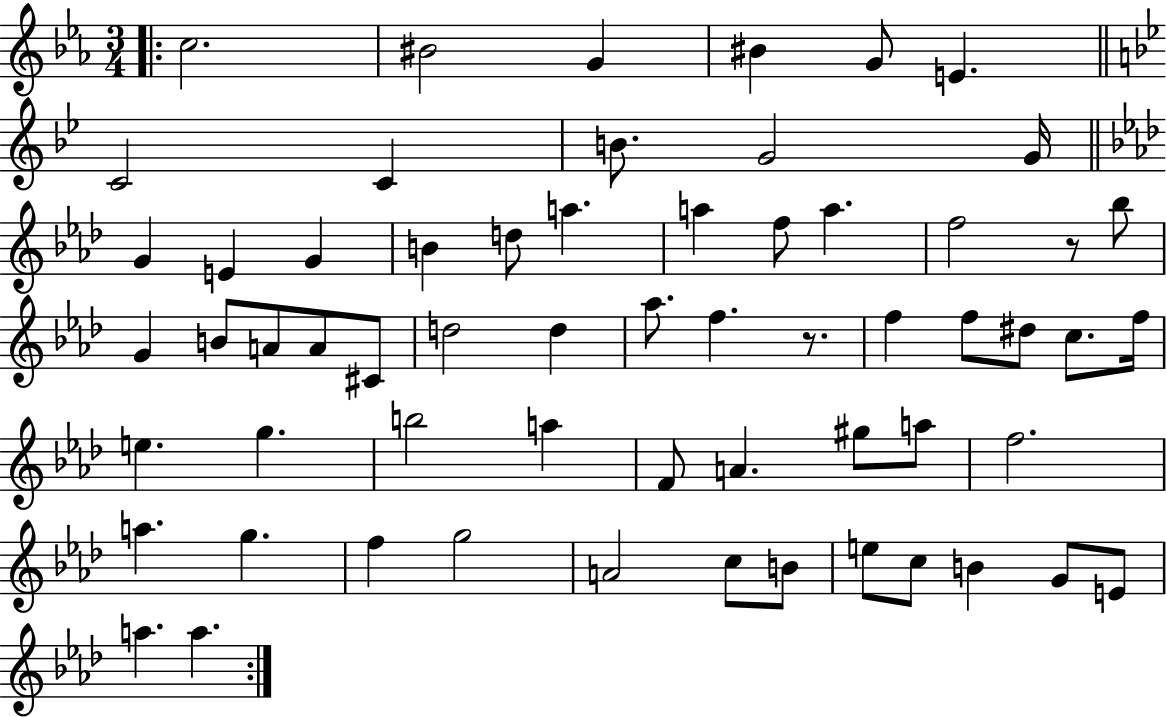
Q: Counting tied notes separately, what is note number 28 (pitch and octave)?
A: D5